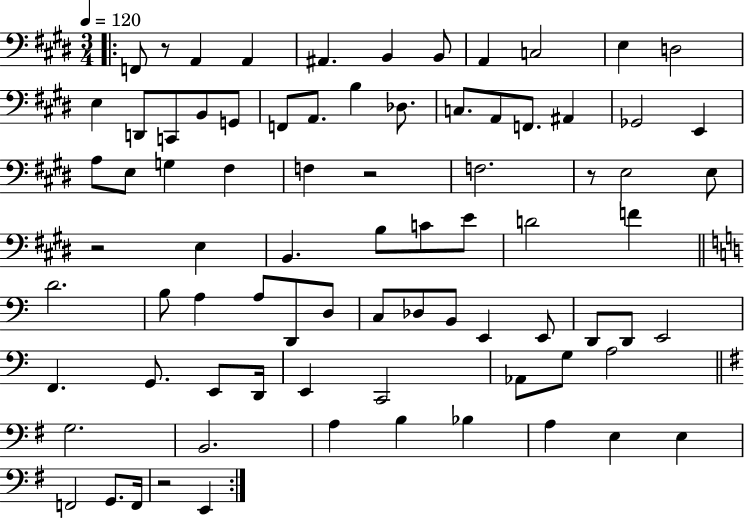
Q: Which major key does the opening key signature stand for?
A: E major